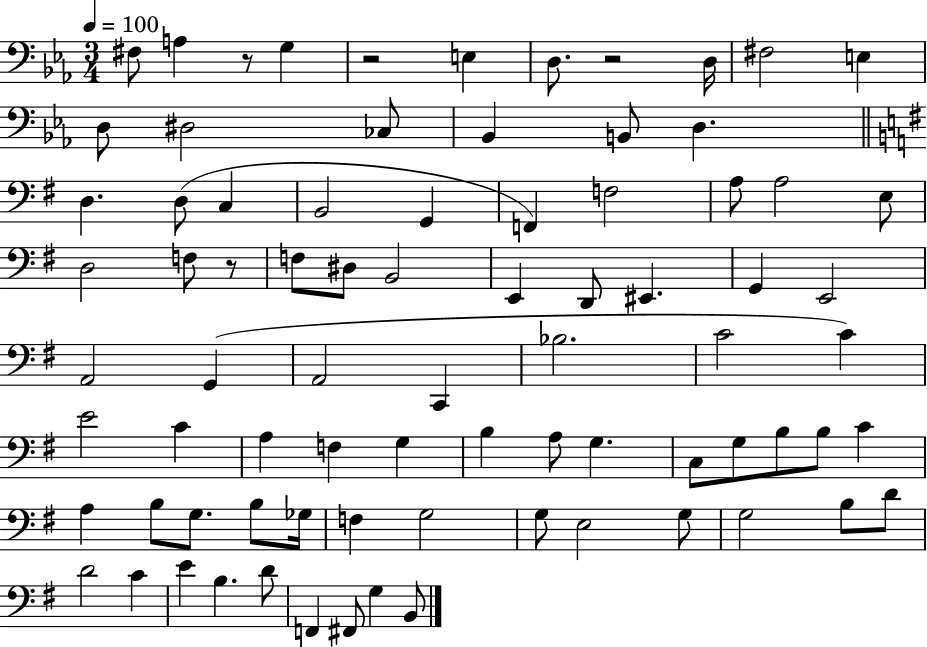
X:1
T:
M:3/4
L:1/8
Q:1/4=100
K:Eb clef=bass
^F, =A,2 z G,2 | z4 =E,2 | D,3/2 z4 D,/2 | ^F,4 =E,2 |
D, ^D,4 _C, | B,,2 =B,, D,3 ||
K:Em clef=bass
D,3 (D, C,2 | B,,4 G,,2 | =F,,2) =F,4 | A, A,4 E, |
D,4 =F, z | =F, ^D, B,,4 | E,,2 D,, ^E,,3 | G,,2 E,,4 |
A,,4 (G,,2 | A,,4 C,,2 | _B,6 | C4 C2) |
E4 C2 | A,2 =F,2 G,2 | B,2 A, G,3 | C, G, B, B, C2 |
A,2 B, G,3/2 B, _G,/2 | =F,2 G,4 | G, E,4 G, | G,4 B, D |
D4 C2 | E2 B,3 D | =F,,2 ^F,, G,2 B,, |]